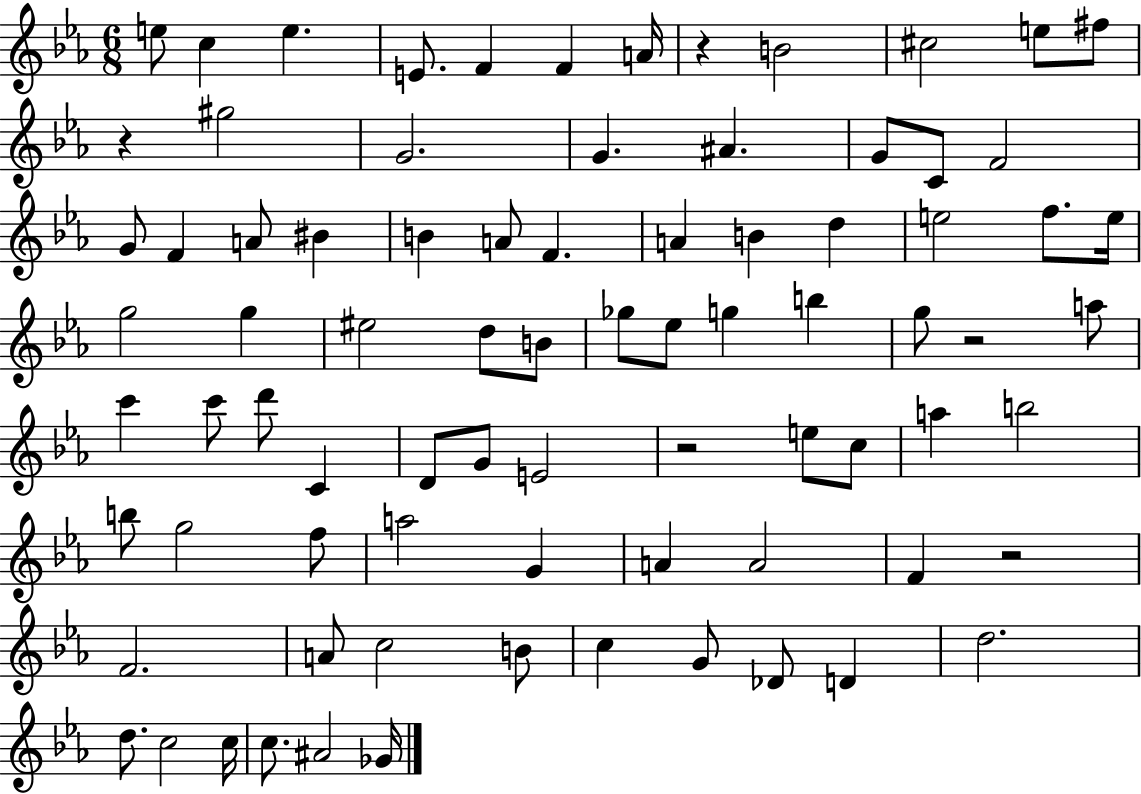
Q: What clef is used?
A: treble